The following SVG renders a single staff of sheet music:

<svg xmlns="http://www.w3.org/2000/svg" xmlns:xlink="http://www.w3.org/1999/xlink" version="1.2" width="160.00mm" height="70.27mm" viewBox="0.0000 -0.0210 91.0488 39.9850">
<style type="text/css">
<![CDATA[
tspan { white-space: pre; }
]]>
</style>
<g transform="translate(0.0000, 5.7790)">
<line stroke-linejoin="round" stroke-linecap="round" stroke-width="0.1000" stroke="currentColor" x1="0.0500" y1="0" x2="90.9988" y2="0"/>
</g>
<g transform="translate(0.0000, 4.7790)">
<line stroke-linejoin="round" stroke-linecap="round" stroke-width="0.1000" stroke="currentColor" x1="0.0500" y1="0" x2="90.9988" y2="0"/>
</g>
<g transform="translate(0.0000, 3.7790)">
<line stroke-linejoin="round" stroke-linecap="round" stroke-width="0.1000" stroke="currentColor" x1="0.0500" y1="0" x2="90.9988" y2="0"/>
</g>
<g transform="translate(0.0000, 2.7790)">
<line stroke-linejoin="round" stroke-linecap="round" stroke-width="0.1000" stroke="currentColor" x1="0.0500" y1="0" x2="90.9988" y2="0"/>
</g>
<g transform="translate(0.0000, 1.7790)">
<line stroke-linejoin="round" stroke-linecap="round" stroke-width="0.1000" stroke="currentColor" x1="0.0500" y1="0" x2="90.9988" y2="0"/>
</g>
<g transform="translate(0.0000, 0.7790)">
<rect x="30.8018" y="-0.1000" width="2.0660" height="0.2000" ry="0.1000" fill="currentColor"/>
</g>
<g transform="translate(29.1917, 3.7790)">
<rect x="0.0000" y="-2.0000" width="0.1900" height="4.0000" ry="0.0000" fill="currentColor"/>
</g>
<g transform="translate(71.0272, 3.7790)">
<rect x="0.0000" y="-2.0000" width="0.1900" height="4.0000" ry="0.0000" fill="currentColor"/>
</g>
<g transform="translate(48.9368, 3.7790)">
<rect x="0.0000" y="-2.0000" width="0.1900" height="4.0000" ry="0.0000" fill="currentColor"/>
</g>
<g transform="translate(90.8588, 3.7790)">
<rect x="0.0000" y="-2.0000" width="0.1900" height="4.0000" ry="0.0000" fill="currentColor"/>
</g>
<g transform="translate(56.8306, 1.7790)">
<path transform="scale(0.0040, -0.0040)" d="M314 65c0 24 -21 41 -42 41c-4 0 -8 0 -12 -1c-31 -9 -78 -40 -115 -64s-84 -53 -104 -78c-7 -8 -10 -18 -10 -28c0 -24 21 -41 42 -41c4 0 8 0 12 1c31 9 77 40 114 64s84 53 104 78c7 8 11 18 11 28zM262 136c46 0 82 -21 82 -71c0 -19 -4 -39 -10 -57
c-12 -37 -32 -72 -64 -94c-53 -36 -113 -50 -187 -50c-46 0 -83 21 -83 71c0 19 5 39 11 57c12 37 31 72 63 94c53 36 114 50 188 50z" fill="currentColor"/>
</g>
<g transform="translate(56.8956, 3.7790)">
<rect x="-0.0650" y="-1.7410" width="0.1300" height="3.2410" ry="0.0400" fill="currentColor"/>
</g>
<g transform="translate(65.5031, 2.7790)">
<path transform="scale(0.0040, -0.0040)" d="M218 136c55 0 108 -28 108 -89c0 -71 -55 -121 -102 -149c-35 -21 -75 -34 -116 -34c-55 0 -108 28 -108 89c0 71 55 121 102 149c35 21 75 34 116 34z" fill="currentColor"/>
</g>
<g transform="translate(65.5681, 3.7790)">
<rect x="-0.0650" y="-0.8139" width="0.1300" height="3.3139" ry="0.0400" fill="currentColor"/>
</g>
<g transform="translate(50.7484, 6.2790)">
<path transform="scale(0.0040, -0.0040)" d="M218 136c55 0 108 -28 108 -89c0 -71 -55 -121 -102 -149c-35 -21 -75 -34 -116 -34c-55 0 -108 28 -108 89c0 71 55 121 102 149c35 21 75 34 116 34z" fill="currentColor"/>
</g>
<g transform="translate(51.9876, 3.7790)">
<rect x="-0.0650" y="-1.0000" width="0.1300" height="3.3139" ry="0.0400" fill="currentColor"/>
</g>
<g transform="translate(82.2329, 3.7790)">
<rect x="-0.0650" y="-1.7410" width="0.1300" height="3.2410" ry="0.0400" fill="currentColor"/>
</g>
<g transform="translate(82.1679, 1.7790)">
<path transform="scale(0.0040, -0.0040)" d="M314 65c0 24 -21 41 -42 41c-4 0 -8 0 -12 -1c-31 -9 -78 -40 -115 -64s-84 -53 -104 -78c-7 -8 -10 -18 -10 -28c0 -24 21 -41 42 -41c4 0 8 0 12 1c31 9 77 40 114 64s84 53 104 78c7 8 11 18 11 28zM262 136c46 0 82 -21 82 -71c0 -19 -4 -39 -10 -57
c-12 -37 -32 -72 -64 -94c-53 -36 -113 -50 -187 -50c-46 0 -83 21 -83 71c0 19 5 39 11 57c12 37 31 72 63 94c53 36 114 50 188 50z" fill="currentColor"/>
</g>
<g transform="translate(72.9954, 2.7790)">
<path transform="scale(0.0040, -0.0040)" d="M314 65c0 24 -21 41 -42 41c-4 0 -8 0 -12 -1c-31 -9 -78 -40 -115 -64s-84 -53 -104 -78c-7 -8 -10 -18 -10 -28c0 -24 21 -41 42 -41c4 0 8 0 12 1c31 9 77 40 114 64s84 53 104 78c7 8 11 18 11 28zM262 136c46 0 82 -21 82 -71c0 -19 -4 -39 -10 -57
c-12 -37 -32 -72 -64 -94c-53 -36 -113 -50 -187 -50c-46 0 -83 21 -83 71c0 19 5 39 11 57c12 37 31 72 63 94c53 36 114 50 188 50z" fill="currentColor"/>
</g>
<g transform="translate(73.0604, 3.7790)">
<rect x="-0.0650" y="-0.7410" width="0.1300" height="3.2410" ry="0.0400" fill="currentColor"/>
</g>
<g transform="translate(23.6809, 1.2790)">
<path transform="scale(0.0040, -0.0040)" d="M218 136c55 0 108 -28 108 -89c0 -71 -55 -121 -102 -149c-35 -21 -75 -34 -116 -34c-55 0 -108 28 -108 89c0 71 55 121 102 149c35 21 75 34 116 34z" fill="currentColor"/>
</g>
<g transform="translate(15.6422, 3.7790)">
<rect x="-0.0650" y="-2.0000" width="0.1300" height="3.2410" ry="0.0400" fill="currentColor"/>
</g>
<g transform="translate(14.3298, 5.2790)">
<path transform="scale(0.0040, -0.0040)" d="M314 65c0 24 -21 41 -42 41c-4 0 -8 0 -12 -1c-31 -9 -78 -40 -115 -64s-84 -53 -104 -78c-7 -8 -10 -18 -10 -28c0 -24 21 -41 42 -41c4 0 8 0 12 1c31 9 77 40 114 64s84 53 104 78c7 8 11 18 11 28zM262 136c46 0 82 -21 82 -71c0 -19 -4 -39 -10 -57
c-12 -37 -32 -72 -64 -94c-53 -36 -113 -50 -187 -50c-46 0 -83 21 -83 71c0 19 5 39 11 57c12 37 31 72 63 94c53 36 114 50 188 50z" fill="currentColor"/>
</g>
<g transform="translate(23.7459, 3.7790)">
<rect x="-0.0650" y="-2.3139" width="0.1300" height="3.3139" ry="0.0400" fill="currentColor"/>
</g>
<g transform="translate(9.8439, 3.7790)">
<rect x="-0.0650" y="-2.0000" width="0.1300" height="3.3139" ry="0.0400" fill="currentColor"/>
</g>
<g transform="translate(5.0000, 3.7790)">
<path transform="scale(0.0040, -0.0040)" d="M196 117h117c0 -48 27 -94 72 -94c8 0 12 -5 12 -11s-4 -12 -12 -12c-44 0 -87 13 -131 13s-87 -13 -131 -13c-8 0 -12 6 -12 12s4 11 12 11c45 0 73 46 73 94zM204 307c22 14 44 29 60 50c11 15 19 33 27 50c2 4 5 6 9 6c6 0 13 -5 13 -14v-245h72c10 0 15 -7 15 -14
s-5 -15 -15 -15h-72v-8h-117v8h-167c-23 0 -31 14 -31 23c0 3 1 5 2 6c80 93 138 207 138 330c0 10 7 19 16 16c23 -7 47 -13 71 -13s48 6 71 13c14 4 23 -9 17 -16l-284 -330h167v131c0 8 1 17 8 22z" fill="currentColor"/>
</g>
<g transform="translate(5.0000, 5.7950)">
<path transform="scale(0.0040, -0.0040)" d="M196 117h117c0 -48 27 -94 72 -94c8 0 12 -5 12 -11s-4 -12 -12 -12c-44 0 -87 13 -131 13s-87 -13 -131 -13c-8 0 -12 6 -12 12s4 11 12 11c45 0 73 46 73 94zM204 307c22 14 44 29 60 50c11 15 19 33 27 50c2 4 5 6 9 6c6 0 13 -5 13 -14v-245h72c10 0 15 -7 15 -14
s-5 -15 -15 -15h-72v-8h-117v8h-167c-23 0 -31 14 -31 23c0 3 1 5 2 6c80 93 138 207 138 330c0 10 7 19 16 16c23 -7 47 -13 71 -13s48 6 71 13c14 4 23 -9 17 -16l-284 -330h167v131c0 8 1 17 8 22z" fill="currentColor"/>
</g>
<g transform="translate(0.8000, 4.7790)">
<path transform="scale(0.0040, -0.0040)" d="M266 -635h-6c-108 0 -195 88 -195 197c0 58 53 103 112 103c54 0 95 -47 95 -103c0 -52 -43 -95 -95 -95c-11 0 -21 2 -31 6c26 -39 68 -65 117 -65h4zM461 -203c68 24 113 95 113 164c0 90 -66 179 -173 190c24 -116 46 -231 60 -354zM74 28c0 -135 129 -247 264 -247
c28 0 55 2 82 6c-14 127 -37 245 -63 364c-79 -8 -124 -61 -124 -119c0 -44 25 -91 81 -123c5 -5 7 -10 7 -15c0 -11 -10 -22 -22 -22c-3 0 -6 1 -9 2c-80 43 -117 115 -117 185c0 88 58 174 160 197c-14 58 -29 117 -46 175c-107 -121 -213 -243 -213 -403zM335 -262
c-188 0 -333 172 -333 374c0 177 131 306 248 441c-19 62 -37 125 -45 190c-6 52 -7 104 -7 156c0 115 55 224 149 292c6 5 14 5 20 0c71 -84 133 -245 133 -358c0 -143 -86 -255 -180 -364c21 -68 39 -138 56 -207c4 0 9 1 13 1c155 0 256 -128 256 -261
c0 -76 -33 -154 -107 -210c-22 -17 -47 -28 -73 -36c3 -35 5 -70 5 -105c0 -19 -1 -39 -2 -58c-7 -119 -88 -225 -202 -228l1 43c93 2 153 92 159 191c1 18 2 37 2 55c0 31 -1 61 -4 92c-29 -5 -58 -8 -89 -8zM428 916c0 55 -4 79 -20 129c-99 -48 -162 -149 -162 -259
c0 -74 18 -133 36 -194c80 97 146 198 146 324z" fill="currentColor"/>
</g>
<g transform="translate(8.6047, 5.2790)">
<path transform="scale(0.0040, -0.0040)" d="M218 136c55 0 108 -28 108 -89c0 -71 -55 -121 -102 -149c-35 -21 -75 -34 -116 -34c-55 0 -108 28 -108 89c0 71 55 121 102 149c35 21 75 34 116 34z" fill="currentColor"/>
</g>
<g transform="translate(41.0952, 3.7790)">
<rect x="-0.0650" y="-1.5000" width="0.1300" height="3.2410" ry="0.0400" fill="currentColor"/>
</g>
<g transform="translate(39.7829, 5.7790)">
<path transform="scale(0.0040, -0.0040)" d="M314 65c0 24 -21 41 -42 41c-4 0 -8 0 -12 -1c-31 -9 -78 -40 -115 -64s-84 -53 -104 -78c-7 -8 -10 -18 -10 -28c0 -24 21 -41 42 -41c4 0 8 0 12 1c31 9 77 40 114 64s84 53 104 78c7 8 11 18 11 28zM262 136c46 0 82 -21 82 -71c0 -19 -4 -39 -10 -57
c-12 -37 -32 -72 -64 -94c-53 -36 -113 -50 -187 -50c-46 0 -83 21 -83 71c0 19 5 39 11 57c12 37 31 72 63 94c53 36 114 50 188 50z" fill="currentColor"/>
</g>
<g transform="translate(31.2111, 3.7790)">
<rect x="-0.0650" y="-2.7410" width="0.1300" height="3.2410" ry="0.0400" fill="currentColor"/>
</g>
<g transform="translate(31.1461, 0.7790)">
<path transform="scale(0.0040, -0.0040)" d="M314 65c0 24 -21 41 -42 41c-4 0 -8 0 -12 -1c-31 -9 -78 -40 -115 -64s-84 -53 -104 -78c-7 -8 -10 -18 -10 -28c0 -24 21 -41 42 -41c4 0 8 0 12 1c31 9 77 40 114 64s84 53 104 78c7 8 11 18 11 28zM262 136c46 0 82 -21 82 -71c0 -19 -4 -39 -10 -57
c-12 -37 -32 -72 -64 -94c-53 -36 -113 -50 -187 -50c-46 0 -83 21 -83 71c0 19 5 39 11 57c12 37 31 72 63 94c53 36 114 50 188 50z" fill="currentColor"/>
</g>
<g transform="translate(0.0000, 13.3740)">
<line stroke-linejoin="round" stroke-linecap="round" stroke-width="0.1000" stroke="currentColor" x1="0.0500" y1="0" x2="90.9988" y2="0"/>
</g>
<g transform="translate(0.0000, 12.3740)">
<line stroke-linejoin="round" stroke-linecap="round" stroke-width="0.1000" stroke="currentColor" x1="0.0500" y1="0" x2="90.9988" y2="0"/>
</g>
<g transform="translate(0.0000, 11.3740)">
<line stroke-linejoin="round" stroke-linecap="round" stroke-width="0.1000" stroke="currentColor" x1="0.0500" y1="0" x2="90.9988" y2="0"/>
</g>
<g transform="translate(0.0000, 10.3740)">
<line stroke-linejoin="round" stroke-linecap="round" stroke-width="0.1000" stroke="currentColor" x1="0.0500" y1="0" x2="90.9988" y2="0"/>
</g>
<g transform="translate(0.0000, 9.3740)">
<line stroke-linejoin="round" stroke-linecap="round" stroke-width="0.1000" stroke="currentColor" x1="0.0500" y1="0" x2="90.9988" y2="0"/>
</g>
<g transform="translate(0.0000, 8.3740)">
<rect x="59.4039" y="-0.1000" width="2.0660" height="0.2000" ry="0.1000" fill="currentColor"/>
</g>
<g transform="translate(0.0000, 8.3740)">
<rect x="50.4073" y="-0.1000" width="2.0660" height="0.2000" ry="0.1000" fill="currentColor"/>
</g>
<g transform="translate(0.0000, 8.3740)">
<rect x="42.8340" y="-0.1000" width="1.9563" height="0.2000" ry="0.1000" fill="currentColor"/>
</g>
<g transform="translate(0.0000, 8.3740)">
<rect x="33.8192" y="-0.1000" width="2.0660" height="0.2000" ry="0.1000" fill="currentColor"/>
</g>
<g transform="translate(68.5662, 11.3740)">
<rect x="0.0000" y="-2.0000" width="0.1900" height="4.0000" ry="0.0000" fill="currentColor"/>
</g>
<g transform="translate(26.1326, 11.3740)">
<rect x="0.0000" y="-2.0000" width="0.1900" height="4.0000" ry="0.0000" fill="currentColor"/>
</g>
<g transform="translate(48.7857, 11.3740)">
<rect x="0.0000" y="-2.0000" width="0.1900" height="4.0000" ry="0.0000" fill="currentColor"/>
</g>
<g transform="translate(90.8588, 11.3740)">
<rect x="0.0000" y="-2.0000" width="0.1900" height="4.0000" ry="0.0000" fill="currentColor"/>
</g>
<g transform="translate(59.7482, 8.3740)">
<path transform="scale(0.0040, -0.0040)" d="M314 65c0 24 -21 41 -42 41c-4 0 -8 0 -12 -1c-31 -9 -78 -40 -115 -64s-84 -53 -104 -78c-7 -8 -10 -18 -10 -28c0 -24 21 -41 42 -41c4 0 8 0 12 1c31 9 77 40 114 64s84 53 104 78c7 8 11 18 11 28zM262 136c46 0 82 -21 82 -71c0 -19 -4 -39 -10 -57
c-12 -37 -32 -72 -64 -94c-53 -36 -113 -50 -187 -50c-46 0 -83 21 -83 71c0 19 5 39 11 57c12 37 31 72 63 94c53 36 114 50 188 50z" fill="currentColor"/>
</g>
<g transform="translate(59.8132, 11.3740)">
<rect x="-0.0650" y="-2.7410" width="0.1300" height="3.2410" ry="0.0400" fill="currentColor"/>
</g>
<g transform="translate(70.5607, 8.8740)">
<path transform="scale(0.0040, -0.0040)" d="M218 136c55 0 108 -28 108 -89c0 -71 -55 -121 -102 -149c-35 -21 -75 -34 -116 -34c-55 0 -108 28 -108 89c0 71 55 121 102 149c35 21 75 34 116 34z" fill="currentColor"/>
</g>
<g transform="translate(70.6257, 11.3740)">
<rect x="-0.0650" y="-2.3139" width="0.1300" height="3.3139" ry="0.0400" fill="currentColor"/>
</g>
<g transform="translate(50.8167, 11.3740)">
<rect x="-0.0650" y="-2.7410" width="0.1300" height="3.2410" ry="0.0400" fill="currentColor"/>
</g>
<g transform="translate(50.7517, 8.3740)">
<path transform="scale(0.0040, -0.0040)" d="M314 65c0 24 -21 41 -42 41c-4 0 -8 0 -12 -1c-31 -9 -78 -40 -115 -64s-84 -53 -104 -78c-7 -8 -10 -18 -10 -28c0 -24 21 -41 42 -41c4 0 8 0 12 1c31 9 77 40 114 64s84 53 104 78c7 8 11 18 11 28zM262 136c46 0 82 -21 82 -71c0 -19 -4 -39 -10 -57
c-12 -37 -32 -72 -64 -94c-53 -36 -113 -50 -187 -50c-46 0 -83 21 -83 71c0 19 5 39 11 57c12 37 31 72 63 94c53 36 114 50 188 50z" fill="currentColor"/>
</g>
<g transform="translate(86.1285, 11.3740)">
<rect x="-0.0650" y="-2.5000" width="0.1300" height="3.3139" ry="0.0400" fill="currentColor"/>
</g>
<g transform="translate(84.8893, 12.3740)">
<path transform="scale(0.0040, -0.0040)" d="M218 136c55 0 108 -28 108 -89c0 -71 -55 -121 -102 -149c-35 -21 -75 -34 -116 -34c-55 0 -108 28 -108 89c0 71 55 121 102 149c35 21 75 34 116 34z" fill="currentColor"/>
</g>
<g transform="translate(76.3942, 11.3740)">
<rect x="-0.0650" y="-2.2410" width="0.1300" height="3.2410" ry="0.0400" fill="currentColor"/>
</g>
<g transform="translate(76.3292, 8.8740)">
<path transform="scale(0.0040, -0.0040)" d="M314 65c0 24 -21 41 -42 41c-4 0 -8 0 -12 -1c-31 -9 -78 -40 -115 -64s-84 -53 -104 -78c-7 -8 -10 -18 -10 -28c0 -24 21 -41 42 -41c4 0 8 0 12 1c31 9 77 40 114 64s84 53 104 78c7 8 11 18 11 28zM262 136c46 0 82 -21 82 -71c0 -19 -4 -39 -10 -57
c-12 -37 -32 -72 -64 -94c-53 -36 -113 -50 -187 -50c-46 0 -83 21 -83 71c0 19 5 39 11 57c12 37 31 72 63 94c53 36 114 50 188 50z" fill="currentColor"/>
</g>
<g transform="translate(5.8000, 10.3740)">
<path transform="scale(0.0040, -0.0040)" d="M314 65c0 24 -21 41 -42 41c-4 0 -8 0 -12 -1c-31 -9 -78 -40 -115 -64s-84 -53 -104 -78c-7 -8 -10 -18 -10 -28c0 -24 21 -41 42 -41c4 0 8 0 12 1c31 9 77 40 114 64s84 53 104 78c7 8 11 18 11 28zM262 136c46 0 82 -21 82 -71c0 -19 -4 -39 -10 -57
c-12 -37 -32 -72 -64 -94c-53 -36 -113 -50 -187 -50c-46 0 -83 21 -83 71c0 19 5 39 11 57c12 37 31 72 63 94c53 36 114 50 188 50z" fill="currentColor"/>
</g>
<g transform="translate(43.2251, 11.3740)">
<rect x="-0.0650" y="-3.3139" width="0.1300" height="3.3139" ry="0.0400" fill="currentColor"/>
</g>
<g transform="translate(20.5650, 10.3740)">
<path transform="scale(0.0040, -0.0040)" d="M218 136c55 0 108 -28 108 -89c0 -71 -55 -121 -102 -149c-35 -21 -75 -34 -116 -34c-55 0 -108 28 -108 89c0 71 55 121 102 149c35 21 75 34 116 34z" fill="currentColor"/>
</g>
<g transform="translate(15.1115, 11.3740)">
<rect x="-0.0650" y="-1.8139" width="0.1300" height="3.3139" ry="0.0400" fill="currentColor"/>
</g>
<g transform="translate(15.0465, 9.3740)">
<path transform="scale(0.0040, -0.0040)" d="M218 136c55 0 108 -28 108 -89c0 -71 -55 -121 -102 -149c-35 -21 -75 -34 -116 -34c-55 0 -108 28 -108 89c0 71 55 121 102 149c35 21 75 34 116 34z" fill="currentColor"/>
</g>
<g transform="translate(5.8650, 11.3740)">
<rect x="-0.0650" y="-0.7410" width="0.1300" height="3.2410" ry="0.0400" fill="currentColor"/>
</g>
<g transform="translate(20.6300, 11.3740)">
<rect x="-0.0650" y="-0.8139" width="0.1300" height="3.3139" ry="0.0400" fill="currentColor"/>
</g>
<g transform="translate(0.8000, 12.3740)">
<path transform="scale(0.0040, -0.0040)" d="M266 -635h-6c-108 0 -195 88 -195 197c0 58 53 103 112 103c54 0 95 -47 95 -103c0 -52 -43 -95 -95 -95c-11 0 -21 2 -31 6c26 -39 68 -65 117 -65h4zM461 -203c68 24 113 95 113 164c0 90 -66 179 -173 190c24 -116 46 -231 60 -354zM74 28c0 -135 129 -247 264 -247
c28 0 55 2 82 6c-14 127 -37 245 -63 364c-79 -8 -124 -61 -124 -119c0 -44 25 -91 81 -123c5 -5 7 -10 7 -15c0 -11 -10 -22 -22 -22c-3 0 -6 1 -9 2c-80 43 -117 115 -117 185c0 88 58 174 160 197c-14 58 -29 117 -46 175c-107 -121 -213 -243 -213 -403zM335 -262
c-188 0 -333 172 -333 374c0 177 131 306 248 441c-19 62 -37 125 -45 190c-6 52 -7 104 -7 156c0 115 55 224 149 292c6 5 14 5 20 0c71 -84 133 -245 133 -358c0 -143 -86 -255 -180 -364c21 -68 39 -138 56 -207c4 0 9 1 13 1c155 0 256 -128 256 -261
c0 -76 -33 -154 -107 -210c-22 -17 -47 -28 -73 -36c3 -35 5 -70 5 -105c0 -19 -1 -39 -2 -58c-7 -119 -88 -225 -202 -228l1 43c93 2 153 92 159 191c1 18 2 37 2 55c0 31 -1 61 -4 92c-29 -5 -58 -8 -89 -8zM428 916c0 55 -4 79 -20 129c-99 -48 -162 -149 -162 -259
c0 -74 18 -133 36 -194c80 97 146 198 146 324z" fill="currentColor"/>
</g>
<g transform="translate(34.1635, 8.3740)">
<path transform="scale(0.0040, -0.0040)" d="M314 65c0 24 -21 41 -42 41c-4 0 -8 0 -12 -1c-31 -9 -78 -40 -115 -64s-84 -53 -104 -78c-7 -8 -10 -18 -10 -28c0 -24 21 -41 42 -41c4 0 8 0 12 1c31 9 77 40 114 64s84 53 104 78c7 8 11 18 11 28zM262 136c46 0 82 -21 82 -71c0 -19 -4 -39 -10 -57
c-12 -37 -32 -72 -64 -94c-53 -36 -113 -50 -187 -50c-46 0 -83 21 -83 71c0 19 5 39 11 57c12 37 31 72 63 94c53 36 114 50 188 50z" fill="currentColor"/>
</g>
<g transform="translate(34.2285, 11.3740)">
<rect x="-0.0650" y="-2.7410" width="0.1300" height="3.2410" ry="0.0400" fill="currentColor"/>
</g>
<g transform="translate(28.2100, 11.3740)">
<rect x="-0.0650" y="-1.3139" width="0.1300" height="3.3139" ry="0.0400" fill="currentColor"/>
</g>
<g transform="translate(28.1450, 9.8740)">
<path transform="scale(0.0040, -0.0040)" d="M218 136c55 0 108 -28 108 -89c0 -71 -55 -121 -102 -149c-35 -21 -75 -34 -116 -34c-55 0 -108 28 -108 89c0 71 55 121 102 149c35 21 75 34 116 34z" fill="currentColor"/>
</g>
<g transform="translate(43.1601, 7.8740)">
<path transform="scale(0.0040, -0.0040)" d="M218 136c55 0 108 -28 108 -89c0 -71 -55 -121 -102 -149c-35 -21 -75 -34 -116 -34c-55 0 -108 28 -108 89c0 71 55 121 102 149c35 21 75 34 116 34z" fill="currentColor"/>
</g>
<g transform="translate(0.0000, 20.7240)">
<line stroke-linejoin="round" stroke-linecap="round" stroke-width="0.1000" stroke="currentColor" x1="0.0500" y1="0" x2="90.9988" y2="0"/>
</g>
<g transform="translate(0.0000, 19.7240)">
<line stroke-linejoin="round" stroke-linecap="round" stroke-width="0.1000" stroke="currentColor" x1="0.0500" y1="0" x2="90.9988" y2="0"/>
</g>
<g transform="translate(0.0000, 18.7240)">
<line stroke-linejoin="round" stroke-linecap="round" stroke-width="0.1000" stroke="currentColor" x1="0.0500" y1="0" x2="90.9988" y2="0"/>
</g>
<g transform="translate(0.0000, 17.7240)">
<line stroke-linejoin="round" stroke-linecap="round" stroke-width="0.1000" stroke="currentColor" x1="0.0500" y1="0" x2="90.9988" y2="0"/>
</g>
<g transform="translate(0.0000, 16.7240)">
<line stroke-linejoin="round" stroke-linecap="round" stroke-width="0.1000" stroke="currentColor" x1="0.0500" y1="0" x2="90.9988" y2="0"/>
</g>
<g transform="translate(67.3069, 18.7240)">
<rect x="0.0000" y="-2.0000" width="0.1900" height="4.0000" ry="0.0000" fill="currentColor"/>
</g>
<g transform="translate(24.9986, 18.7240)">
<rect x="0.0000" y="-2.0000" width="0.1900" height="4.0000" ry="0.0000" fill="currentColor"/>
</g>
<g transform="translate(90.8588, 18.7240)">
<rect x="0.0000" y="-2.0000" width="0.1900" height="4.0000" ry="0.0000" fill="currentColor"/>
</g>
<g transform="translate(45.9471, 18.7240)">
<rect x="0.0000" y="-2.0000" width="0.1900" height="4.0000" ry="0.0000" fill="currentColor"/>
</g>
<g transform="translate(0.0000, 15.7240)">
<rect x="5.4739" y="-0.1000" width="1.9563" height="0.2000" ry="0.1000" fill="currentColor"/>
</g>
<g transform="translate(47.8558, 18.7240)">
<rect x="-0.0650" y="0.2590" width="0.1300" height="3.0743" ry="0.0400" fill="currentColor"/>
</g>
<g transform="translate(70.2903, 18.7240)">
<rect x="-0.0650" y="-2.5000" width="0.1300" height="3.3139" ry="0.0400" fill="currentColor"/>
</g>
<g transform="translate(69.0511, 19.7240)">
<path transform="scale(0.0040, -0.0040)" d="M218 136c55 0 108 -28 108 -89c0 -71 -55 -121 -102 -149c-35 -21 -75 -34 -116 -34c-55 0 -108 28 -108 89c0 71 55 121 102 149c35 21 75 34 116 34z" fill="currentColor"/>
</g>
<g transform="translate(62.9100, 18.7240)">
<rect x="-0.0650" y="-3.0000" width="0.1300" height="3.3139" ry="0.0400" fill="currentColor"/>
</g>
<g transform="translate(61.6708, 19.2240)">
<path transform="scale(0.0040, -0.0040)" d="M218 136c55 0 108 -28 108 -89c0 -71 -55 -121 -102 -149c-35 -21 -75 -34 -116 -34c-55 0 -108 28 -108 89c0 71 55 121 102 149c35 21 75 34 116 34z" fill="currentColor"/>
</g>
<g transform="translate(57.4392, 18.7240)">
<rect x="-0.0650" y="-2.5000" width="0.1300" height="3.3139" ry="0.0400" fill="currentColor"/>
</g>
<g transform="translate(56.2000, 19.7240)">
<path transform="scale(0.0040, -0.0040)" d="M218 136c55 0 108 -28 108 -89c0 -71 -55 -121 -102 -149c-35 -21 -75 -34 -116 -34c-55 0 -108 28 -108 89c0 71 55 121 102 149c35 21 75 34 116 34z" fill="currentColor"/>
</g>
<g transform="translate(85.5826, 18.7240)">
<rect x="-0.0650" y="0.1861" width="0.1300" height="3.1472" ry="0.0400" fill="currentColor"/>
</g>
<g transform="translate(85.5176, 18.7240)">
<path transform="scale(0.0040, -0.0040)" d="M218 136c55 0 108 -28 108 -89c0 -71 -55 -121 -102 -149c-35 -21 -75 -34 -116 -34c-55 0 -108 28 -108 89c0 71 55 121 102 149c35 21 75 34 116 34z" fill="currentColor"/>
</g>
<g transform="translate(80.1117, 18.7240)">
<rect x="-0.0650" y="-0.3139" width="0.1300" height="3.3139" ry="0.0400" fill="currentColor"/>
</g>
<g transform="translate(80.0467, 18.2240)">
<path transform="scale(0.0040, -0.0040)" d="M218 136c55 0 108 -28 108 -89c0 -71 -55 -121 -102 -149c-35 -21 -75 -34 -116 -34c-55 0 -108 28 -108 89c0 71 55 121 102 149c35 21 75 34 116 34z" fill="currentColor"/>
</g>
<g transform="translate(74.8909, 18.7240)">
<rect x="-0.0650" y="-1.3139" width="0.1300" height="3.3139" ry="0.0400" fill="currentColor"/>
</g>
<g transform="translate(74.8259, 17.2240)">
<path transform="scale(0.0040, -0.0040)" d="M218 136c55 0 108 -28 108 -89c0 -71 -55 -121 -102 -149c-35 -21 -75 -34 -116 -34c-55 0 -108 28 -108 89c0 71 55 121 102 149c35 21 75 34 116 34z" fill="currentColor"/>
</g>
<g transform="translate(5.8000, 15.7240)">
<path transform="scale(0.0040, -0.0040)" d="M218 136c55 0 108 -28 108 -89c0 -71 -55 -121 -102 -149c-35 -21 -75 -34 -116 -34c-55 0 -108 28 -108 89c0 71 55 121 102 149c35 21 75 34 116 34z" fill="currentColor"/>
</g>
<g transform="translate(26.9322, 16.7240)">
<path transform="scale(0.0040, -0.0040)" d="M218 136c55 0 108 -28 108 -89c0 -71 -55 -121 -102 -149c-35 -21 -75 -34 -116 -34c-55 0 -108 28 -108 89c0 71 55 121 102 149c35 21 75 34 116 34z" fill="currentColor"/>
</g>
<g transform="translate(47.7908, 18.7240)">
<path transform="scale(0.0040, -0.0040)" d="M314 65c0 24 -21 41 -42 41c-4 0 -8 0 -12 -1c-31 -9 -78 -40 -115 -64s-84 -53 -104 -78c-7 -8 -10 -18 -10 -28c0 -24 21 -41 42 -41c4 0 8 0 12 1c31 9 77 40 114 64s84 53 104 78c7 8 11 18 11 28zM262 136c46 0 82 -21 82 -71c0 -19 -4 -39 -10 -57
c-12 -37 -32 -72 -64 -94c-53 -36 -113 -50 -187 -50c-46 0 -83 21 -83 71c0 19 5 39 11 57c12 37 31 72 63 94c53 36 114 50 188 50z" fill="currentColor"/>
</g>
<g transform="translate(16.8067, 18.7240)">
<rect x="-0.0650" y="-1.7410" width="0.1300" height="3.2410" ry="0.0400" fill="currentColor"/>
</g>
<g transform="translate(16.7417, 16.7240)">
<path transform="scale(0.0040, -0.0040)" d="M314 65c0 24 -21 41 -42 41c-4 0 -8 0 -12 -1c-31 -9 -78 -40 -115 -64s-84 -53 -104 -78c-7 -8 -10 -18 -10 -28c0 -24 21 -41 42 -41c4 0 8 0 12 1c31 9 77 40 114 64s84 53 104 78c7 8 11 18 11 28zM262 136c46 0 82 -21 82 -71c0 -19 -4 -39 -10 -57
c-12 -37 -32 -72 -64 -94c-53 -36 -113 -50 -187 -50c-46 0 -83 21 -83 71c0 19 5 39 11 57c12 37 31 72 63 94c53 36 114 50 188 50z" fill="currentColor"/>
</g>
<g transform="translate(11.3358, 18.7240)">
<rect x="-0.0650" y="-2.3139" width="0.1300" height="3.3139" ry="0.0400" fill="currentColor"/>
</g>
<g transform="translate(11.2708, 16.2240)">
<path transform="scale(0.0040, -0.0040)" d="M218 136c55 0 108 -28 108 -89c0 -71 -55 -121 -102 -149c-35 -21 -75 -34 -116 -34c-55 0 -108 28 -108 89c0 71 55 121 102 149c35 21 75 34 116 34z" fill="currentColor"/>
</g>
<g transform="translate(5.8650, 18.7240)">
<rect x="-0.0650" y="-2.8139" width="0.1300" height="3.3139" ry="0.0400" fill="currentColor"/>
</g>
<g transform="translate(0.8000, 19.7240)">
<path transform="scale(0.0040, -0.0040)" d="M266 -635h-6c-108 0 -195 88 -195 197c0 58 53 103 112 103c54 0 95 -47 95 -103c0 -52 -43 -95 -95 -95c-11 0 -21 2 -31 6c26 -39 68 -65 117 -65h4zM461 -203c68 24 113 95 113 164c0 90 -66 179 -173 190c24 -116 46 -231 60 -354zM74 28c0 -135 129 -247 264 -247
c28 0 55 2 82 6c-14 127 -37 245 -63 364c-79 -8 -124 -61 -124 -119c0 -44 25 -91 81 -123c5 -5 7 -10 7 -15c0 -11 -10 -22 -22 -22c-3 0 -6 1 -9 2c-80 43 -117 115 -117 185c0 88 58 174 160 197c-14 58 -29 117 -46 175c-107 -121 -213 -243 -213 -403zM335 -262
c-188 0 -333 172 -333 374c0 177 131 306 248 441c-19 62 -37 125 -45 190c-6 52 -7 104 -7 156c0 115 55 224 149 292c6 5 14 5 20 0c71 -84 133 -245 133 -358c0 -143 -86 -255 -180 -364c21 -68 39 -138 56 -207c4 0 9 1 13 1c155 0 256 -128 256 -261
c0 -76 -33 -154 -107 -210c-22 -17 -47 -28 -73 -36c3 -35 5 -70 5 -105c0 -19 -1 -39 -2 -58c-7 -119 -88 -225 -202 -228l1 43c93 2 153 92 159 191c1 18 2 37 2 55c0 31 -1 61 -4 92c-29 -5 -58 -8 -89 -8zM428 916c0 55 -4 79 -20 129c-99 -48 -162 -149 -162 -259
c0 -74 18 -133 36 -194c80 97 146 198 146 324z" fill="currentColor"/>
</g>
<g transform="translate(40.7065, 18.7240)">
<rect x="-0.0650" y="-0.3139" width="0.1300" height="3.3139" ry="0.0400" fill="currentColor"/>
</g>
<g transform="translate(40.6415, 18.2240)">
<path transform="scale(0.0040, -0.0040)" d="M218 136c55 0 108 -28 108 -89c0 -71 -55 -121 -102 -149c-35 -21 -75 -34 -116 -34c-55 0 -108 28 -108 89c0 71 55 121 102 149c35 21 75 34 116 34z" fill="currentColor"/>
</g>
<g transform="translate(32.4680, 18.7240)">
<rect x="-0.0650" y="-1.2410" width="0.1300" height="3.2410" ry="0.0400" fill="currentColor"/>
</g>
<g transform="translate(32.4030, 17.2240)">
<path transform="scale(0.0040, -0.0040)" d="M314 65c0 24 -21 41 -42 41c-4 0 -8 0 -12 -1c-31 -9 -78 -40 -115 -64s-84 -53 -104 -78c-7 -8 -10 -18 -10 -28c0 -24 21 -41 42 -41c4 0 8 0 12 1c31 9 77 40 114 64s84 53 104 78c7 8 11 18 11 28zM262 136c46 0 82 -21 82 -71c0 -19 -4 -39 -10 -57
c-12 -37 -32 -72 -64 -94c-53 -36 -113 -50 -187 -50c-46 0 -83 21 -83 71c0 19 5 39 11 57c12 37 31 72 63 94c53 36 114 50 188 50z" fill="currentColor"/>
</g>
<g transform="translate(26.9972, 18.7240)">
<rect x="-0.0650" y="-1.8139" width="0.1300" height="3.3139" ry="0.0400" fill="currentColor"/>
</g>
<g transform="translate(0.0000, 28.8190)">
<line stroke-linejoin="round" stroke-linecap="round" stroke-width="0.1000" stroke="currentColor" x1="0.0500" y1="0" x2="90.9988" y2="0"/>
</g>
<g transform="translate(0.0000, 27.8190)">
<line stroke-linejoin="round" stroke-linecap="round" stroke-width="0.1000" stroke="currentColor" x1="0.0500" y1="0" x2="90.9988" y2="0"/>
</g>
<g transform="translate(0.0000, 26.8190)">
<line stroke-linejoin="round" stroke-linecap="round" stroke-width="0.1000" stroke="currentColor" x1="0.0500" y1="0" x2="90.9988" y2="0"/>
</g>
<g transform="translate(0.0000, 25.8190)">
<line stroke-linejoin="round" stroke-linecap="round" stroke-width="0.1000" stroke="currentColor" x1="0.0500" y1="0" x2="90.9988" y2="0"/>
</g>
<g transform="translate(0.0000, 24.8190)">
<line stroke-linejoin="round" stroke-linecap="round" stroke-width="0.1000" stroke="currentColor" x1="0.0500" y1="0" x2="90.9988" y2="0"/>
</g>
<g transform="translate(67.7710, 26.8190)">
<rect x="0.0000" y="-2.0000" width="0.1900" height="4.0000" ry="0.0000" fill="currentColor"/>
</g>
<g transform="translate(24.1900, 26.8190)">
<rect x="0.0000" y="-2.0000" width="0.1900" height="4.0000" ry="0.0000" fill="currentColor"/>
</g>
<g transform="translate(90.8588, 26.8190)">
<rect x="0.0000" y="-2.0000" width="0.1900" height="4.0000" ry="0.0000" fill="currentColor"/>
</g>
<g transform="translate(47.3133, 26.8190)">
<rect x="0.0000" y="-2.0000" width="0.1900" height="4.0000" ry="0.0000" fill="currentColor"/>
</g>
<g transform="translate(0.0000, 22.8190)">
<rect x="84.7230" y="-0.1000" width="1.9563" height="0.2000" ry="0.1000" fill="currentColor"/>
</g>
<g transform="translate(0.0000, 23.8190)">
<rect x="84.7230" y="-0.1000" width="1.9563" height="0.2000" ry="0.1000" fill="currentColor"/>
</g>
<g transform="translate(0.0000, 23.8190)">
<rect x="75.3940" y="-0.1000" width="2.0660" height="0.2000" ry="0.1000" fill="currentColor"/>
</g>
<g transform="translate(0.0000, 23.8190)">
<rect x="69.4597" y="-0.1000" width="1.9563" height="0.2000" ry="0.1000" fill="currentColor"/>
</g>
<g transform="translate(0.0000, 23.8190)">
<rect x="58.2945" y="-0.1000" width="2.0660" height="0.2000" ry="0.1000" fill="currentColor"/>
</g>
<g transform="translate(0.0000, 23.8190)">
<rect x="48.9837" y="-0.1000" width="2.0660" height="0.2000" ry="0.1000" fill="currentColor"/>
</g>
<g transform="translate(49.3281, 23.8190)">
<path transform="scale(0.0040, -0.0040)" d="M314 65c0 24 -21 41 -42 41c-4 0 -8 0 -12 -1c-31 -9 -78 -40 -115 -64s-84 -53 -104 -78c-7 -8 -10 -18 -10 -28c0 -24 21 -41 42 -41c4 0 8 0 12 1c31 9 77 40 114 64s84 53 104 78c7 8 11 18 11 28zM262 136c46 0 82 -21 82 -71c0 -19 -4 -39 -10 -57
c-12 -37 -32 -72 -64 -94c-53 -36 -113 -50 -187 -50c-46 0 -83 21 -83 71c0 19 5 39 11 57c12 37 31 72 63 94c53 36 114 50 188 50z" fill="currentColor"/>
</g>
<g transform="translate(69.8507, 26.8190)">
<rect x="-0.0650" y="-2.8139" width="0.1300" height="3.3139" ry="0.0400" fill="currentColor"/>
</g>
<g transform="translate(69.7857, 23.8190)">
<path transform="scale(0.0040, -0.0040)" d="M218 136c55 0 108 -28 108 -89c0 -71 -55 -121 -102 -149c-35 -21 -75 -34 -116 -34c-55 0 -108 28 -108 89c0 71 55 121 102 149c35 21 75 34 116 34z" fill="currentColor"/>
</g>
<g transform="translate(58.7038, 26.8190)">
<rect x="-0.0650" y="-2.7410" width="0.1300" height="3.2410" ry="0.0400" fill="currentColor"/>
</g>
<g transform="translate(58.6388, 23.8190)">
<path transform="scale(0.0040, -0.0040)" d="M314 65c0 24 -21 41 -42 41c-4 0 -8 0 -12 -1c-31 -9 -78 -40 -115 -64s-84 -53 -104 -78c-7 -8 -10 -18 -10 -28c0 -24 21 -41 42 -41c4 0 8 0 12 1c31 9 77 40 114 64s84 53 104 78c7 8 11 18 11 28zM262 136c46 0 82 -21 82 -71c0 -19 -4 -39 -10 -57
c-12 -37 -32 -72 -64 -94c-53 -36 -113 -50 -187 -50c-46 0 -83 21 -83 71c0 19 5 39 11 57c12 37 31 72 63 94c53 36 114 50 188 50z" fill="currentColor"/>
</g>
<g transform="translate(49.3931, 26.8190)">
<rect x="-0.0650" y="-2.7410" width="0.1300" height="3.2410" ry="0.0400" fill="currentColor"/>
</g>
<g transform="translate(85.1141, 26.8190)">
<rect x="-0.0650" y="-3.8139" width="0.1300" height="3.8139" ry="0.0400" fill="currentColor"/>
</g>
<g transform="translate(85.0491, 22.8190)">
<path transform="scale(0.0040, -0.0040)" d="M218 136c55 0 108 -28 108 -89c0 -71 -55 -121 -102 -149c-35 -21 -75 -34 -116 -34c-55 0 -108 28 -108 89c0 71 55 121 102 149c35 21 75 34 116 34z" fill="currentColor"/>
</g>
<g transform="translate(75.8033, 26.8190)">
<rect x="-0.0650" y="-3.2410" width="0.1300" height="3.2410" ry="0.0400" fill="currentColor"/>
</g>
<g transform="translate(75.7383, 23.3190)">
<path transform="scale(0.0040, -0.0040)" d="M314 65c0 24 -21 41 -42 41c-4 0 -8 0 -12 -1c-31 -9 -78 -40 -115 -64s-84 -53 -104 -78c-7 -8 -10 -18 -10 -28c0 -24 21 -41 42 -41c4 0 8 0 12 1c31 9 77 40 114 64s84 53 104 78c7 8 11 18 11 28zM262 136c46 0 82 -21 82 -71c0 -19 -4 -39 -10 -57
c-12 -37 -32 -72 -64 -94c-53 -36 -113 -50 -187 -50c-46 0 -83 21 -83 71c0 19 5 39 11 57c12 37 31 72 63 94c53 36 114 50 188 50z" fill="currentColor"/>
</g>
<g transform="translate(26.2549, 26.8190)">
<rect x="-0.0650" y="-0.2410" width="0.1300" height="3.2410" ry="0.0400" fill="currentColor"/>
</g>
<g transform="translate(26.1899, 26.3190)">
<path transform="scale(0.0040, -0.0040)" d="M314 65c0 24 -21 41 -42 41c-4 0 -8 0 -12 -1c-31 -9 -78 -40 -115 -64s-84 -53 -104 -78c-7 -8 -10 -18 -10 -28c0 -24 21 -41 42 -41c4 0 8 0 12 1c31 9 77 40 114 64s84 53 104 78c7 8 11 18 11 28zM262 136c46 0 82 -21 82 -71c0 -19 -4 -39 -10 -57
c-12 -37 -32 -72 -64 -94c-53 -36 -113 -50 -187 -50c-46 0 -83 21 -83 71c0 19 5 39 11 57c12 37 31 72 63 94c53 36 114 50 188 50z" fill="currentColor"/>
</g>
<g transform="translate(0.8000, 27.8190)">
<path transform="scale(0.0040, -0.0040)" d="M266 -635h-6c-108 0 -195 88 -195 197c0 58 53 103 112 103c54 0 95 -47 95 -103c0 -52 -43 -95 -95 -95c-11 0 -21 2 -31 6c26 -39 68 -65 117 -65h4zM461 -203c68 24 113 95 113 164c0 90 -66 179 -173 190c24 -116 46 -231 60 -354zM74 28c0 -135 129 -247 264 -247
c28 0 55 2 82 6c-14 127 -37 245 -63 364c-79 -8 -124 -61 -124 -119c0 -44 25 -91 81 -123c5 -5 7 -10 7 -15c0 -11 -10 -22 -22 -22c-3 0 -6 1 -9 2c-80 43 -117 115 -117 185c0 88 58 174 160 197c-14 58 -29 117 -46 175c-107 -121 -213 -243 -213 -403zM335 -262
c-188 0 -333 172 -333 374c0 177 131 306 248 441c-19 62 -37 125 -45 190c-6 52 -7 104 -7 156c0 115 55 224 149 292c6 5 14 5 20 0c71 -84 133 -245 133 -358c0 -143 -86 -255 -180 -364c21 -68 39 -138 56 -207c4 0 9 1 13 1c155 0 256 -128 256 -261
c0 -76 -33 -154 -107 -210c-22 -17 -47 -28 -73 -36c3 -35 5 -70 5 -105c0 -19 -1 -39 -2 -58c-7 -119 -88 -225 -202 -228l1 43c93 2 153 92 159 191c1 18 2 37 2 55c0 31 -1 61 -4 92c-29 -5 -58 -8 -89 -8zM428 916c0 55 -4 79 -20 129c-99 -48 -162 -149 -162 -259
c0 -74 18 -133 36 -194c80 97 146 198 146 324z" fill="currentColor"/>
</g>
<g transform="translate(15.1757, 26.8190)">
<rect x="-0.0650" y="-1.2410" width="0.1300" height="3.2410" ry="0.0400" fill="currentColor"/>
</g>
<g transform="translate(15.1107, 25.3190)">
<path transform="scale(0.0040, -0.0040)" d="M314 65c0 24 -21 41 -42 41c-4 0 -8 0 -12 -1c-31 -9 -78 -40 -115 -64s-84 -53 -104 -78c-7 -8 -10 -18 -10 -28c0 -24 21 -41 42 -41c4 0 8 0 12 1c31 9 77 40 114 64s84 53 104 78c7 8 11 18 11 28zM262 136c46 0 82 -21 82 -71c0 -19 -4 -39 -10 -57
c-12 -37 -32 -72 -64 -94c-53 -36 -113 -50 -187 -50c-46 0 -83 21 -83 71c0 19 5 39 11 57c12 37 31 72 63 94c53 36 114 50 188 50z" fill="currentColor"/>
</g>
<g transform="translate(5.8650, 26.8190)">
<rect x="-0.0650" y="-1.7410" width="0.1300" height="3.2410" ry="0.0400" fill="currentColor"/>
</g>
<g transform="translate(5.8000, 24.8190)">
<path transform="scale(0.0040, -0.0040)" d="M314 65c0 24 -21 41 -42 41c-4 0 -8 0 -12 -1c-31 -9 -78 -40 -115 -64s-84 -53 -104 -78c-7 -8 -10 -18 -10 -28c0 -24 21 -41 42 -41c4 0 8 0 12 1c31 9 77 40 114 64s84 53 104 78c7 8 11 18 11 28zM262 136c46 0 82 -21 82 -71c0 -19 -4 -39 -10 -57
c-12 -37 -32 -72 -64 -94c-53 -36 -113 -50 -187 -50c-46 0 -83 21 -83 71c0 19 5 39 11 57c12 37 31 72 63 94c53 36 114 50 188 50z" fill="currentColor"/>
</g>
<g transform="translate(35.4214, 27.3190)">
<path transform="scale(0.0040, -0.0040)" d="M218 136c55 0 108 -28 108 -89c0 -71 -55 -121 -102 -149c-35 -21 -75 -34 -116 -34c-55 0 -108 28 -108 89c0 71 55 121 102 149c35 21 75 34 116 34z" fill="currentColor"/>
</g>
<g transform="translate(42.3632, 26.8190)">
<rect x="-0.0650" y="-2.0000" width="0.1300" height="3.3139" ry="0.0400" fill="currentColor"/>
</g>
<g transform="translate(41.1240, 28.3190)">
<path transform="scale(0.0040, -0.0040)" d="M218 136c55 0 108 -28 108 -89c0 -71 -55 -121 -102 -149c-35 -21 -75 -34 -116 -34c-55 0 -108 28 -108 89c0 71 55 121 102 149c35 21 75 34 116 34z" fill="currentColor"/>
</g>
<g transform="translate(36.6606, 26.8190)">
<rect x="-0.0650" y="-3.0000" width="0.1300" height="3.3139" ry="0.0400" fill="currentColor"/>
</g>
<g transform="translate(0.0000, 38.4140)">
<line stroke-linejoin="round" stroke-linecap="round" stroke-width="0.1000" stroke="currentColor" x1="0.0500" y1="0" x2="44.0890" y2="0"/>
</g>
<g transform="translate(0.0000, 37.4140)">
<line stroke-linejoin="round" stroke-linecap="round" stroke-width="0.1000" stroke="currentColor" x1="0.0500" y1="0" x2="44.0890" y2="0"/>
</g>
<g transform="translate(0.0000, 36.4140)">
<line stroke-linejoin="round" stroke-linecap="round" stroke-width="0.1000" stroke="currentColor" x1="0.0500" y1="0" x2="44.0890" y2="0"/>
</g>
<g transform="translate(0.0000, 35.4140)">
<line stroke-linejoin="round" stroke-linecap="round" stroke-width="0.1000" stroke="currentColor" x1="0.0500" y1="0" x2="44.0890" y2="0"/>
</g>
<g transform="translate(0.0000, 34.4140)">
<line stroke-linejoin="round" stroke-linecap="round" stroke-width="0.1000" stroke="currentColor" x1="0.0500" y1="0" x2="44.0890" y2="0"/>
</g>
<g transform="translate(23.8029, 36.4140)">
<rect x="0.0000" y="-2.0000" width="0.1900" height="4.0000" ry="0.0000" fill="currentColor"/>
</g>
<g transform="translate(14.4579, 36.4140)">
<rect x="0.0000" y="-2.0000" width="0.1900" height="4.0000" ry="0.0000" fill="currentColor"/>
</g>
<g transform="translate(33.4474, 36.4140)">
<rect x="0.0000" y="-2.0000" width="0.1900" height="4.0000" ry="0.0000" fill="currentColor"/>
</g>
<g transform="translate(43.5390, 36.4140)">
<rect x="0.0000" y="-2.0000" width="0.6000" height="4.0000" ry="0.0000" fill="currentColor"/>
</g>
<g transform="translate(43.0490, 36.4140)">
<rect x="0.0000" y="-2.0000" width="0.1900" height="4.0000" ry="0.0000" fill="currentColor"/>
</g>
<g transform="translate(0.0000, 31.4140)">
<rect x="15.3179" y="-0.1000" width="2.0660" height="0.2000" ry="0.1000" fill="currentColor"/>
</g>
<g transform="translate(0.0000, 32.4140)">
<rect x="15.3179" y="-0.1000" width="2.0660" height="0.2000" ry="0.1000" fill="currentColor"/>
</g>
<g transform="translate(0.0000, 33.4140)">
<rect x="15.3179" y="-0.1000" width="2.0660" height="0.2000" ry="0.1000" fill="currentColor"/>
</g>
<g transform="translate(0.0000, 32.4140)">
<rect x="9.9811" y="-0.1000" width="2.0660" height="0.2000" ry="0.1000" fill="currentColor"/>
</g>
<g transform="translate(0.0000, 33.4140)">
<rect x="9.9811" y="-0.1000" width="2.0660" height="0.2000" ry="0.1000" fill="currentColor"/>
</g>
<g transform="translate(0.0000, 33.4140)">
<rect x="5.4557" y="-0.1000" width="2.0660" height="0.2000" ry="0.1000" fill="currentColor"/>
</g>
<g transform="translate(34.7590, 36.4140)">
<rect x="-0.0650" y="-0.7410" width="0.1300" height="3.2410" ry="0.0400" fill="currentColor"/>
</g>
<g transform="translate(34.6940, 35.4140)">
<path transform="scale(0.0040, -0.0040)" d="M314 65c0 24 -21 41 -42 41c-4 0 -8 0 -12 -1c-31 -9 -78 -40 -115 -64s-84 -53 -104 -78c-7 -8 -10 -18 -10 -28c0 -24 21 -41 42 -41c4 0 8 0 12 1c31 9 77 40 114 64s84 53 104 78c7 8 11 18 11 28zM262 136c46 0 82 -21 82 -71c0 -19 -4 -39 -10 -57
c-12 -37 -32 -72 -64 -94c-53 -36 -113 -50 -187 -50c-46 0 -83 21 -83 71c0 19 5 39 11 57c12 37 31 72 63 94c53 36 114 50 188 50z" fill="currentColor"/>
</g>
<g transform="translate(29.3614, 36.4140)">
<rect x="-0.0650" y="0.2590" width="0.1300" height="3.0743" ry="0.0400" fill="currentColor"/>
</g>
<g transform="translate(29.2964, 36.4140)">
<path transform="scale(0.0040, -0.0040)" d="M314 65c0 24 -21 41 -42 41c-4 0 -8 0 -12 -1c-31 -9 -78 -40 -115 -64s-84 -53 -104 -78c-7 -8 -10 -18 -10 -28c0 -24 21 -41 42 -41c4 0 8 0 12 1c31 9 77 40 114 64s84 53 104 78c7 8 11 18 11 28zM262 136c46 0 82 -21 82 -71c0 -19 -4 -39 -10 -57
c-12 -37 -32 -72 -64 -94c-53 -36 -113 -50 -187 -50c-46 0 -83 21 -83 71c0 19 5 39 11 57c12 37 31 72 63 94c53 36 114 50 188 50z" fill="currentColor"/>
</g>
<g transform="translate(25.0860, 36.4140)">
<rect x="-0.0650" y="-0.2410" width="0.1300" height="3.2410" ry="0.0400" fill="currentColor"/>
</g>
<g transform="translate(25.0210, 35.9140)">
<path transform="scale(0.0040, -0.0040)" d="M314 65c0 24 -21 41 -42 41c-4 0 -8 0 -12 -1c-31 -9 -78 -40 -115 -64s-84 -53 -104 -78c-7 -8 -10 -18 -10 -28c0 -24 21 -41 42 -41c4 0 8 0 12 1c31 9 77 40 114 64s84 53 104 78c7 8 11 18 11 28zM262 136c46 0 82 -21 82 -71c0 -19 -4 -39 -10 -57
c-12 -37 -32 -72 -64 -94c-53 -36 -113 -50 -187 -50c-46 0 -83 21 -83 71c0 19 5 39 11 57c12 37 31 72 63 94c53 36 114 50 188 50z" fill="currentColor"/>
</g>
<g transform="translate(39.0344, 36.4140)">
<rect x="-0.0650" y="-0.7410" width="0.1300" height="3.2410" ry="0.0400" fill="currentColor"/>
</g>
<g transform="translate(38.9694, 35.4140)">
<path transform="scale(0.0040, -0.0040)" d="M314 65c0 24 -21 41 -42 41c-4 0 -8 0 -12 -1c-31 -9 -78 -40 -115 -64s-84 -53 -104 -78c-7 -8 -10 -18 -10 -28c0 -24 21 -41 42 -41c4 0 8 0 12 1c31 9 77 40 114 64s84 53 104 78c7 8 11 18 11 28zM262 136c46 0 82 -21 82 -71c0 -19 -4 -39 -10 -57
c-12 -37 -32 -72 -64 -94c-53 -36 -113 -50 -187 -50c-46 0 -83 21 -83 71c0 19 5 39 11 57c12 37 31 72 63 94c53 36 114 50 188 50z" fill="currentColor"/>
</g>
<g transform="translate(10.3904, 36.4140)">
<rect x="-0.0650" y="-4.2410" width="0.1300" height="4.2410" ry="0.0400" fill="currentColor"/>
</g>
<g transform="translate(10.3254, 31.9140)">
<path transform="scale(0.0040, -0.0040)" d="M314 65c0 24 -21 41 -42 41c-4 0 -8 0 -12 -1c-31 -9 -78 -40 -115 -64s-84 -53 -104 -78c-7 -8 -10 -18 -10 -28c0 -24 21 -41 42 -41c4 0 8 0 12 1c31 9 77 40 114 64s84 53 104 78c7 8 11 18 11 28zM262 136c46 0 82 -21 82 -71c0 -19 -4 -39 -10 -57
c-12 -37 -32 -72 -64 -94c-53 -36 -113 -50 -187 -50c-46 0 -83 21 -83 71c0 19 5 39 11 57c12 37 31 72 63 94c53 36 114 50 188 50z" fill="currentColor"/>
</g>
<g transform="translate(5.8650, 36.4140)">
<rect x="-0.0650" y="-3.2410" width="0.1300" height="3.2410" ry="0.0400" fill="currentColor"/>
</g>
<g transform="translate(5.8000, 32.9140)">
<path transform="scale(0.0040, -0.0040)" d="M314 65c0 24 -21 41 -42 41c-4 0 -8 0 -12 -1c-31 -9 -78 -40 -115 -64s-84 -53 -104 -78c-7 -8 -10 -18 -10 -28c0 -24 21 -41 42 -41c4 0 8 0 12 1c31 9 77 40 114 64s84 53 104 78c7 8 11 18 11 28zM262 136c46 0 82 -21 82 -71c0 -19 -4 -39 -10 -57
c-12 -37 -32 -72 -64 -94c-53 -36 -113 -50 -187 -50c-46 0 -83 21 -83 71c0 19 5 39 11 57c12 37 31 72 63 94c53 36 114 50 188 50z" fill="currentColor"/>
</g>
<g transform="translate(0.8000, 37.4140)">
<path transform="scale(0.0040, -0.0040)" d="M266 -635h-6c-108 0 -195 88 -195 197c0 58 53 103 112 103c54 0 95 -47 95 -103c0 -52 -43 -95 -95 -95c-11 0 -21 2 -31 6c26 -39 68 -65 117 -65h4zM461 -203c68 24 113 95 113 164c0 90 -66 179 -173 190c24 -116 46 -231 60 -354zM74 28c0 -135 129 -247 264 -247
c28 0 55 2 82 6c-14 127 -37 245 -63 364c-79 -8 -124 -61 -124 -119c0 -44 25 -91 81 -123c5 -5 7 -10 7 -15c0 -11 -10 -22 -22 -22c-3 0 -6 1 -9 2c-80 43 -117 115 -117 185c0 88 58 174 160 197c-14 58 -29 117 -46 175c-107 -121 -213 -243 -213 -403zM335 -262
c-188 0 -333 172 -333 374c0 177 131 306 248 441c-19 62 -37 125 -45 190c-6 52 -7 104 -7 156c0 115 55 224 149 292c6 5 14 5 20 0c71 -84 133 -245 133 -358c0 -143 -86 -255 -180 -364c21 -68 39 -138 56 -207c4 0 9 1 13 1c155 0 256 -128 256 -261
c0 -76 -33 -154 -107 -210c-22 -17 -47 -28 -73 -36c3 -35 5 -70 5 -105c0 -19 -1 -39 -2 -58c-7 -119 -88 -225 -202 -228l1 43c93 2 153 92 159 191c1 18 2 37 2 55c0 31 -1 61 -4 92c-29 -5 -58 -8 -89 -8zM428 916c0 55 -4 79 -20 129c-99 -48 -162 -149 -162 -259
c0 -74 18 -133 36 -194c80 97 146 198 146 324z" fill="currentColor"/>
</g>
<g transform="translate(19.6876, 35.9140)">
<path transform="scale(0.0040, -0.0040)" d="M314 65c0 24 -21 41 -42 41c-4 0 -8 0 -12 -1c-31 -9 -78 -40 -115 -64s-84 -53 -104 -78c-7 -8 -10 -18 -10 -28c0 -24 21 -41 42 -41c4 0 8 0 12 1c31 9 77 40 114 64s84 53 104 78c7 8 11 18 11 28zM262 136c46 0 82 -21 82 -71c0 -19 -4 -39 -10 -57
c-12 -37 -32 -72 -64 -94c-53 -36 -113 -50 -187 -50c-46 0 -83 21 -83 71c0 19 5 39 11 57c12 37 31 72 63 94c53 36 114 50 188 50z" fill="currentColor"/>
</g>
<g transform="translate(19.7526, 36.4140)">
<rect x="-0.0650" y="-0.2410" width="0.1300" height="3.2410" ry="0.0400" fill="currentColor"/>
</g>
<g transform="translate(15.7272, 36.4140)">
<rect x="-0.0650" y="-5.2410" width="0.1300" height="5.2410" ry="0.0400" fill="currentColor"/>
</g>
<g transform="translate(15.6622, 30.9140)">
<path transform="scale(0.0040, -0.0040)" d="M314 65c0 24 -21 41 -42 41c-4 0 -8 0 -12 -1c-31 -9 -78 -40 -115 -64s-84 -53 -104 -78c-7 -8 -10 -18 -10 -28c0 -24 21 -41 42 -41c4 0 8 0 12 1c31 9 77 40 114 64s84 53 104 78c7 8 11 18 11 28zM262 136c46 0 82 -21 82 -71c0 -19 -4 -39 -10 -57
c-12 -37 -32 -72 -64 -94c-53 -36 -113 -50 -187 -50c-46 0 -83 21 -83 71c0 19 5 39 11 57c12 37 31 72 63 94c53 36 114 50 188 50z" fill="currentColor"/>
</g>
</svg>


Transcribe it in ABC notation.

X:1
T:
M:4/4
L:1/8
K:C
F2 F4 g2 | a4 E4 | D2 f4 d2 | d4 f4 |
d4 f2 d2 | e2 a4 b2 | a4 a4 | g2 g4 G2 |
a2 g2 f4 | f2 e4 c2 | B4 G2 A2 | G2 e2 c2 B2 |
f4 e4 | c4 A2 F2 | a4 a4 | a2 b4 c'2 |
b4 d'4 | f'4 c4 | c4 B4 | d4 d4 |]